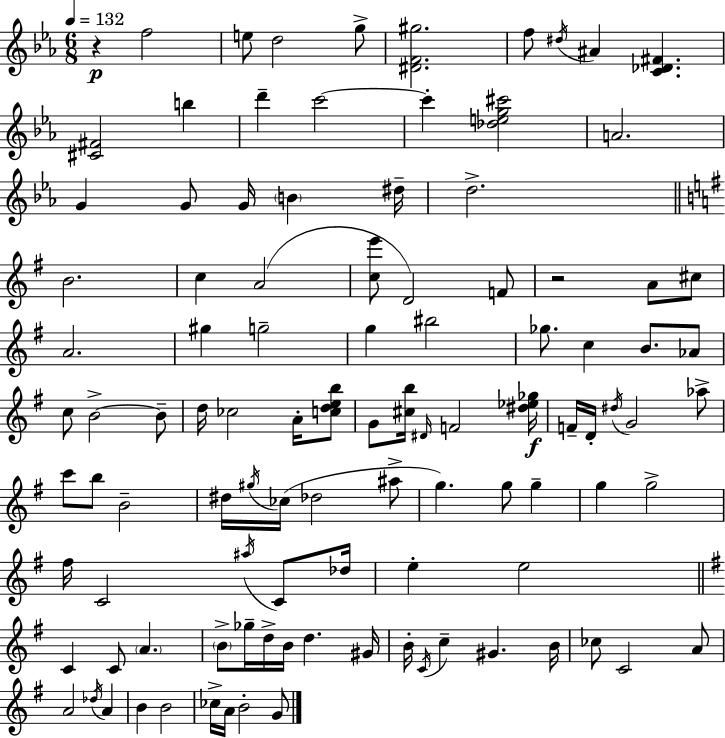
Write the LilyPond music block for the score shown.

{
  \clef treble
  \numericTimeSignature
  \time 6/8
  \key c \minor
  \tempo 4 = 132
  r4\p f''2 | e''8 d''2 g''8-> | <dis' f' gis''>2. | f''8 \acciaccatura { dis''16 } ais'4 <c' des' fis'>4. | \break <cis' fis'>2 b''4 | d'''4-- c'''2~ | c'''4-. <des'' e'' g'' cis'''>2 | a'2. | \break g'4 g'8 g'16 \parenthesize b'4 dis''16-- | d''2.-> | \bar "||" \break \key g \major b'2. | c''4 a'2( | <c'' e'''>8 d'2) f'8 | r2 a'8 cis''8 | \break a'2. | gis''4 g''2-- | g''4 bis''2 | ges''8. c''4 b'8. aes'8 | \break c''8 b'2->~ b'8-- | d''16 ces''2 a'16-. <c'' d'' e'' b''>8 | g'8 <cis'' b''>16 \grace { dis'16 } f'2 <dis'' ees'' ges''>16\f | f'16-- d'16-. \acciaccatura { dis''16 } g'2 aes''8-> | \break c'''8 b''8 b'2-- | dis''16 \acciaccatura { gis''16 } ces''16( des''2 ais''8-> | g''4.) g''8 g''4-- | g''4 g''2-> | \break fis''16 c'2 \acciaccatura { ais''16 } c'8 des''16 | e''4-. e''2 | \bar "||" \break \key g \major c'4 c'8 \parenthesize a'4. | \parenthesize b'8-> ges''16-- d''16-> b'16 d''4. gis'16 | b'16-. \acciaccatura { c'16 } c''4-- gis'4. b'16 | ces''8 c'2 a'8 | \break a'2 \acciaccatura { des''16 } a'4 | b'4 b'2 | ces''16-> a'16 b'2-. g'8 | \bar "|."
}